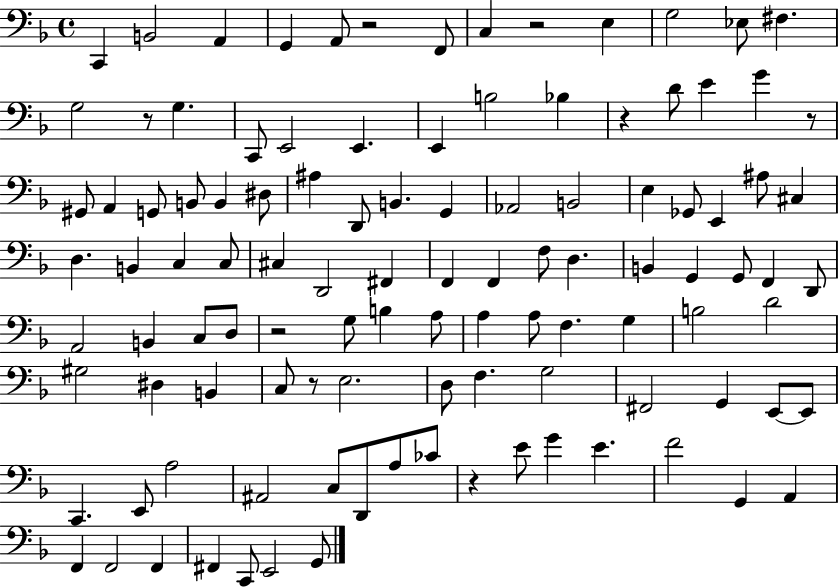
{
  \clef bass
  \time 4/4
  \defaultTimeSignature
  \key f \major
  c,4 b,2 a,4 | g,4 a,8 r2 f,8 | c4 r2 e4 | g2 ees8 fis4. | \break g2 r8 g4. | c,8 e,2 e,4. | e,4 b2 bes4 | r4 d'8 e'4 g'4 r8 | \break gis,8 a,4 g,8 b,8 b,4 dis8 | ais4 d,8 b,4. g,4 | aes,2 b,2 | e4 ges,8 e,4 ais8 cis4 | \break d4. b,4 c4 c8 | cis4 d,2 fis,4 | f,4 f,4 f8 d4. | b,4 g,4 g,8 f,4 d,8 | \break a,2 b,4 c8 d8 | r2 g8 b4 a8 | a4 a8 f4. g4 | b2 d'2 | \break gis2 dis4 b,4 | c8 r8 e2. | d8 f4. g2 | fis,2 g,4 e,8~ e,8 | \break c,4. e,8 a2 | ais,2 c8 d,8 a8 ces'8 | r4 e'8 g'4 e'4. | f'2 g,4 a,4 | \break f,4 f,2 f,4 | fis,4 c,8 e,2 g,8 | \bar "|."
}